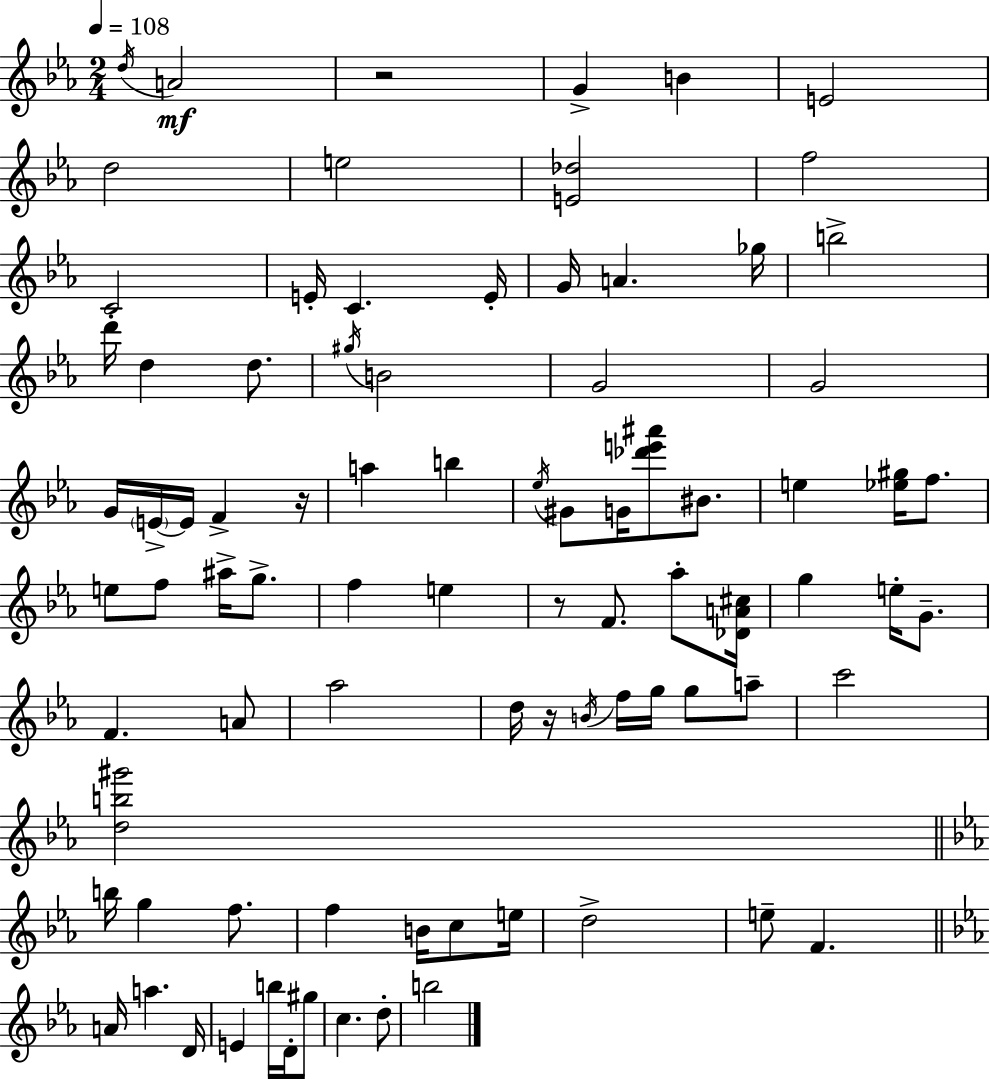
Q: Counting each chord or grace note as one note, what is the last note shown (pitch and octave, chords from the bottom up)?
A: B5